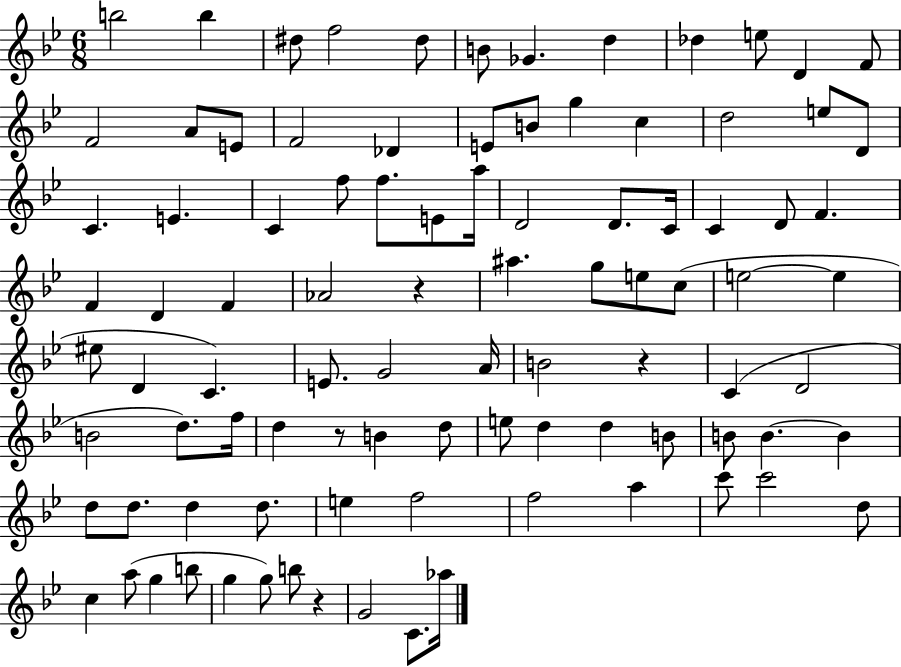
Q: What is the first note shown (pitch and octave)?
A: B5